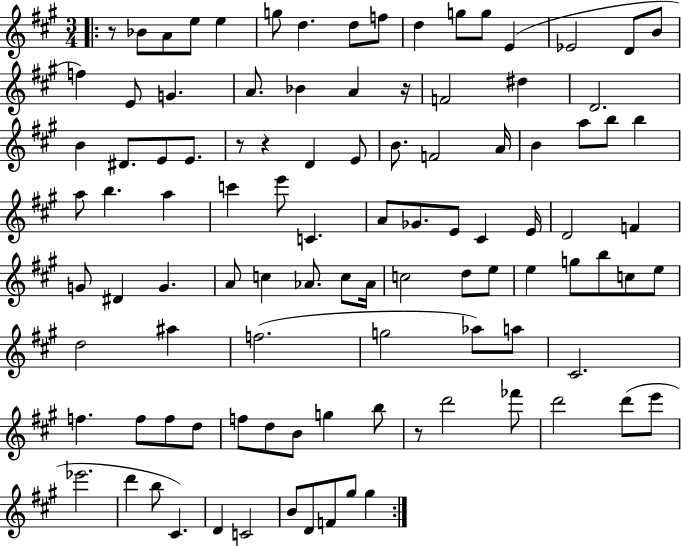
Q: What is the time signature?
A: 3/4